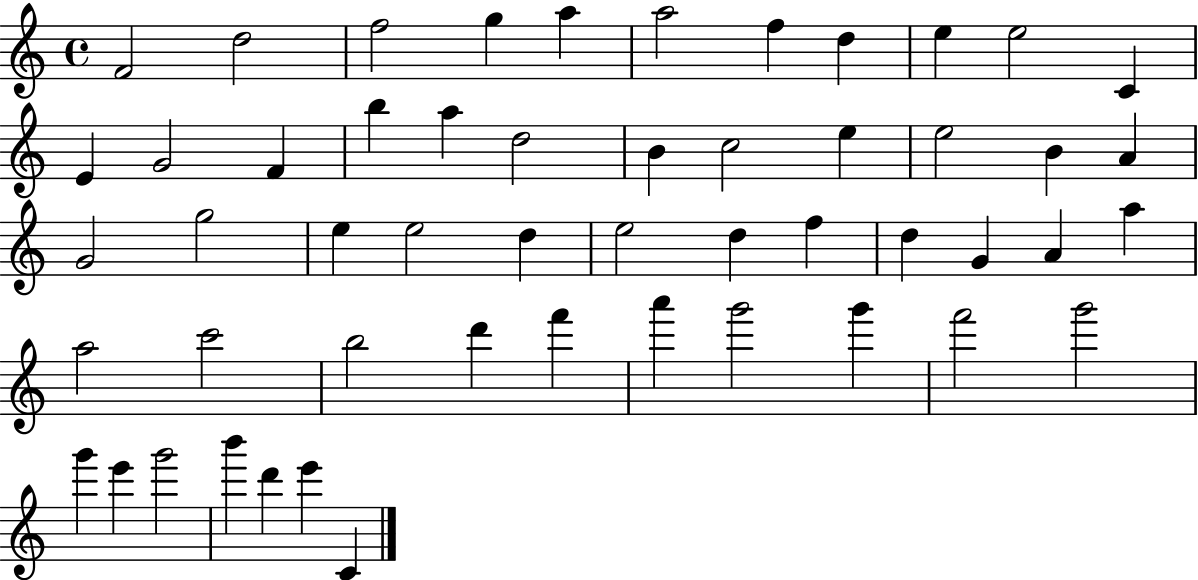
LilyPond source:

{
  \clef treble
  \time 4/4
  \defaultTimeSignature
  \key c \major
  f'2 d''2 | f''2 g''4 a''4 | a''2 f''4 d''4 | e''4 e''2 c'4 | \break e'4 g'2 f'4 | b''4 a''4 d''2 | b'4 c''2 e''4 | e''2 b'4 a'4 | \break g'2 g''2 | e''4 e''2 d''4 | e''2 d''4 f''4 | d''4 g'4 a'4 a''4 | \break a''2 c'''2 | b''2 d'''4 f'''4 | a'''4 g'''2 g'''4 | f'''2 g'''2 | \break g'''4 e'''4 g'''2 | b'''4 d'''4 e'''4 c'4 | \bar "|."
}